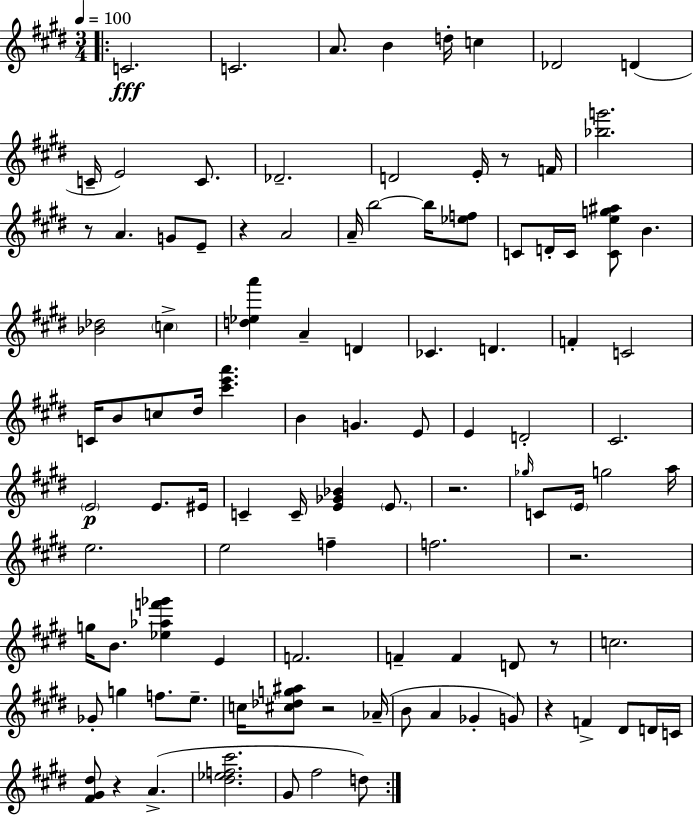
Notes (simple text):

C4/h. C4/h. A4/e. B4/q D5/s C5/q Db4/h D4/q C4/s E4/h C4/e. Db4/h. D4/h E4/s R/e F4/s [Bb5,G6]/h. R/e A4/q. G4/e E4/e R/q A4/h A4/s B5/h B5/s [Eb5,F5]/e C4/e D4/s C4/s [C4,E5,G5,A#5]/e B4/q. [Bb4,Db5]/h C5/q [D5,Eb5,A6]/q A4/q D4/q Cb4/q. D4/q. F4/q C4/h C4/s B4/e C5/e D#5/s [C#6,E6,A6]/q. B4/q G4/q. E4/e E4/q D4/h C#4/h. E4/h E4/e. E#4/s C4/q C4/s [E4,Gb4,Bb4]/q E4/e. R/h. {Gb5/s} C4/e E4/s G5/h A5/s E5/h. E5/h F5/q F5/h. R/h. G5/s B4/e. [Eb5,Ab5,F6,Gb6]/q E4/q F4/h. F4/q F4/q D4/e R/e C5/h. Gb4/e G5/q F5/e. E5/e. C5/s [C#5,Db5,G5,A#5]/e R/h Ab4/s B4/e A4/q Gb4/q G4/e R/q F4/q D#4/e D4/s C4/s [F#4,G#4,D#5]/e R/q A4/q. [D#5,Eb5,F5,C#6]/h. G#4/e F#5/h D5/e